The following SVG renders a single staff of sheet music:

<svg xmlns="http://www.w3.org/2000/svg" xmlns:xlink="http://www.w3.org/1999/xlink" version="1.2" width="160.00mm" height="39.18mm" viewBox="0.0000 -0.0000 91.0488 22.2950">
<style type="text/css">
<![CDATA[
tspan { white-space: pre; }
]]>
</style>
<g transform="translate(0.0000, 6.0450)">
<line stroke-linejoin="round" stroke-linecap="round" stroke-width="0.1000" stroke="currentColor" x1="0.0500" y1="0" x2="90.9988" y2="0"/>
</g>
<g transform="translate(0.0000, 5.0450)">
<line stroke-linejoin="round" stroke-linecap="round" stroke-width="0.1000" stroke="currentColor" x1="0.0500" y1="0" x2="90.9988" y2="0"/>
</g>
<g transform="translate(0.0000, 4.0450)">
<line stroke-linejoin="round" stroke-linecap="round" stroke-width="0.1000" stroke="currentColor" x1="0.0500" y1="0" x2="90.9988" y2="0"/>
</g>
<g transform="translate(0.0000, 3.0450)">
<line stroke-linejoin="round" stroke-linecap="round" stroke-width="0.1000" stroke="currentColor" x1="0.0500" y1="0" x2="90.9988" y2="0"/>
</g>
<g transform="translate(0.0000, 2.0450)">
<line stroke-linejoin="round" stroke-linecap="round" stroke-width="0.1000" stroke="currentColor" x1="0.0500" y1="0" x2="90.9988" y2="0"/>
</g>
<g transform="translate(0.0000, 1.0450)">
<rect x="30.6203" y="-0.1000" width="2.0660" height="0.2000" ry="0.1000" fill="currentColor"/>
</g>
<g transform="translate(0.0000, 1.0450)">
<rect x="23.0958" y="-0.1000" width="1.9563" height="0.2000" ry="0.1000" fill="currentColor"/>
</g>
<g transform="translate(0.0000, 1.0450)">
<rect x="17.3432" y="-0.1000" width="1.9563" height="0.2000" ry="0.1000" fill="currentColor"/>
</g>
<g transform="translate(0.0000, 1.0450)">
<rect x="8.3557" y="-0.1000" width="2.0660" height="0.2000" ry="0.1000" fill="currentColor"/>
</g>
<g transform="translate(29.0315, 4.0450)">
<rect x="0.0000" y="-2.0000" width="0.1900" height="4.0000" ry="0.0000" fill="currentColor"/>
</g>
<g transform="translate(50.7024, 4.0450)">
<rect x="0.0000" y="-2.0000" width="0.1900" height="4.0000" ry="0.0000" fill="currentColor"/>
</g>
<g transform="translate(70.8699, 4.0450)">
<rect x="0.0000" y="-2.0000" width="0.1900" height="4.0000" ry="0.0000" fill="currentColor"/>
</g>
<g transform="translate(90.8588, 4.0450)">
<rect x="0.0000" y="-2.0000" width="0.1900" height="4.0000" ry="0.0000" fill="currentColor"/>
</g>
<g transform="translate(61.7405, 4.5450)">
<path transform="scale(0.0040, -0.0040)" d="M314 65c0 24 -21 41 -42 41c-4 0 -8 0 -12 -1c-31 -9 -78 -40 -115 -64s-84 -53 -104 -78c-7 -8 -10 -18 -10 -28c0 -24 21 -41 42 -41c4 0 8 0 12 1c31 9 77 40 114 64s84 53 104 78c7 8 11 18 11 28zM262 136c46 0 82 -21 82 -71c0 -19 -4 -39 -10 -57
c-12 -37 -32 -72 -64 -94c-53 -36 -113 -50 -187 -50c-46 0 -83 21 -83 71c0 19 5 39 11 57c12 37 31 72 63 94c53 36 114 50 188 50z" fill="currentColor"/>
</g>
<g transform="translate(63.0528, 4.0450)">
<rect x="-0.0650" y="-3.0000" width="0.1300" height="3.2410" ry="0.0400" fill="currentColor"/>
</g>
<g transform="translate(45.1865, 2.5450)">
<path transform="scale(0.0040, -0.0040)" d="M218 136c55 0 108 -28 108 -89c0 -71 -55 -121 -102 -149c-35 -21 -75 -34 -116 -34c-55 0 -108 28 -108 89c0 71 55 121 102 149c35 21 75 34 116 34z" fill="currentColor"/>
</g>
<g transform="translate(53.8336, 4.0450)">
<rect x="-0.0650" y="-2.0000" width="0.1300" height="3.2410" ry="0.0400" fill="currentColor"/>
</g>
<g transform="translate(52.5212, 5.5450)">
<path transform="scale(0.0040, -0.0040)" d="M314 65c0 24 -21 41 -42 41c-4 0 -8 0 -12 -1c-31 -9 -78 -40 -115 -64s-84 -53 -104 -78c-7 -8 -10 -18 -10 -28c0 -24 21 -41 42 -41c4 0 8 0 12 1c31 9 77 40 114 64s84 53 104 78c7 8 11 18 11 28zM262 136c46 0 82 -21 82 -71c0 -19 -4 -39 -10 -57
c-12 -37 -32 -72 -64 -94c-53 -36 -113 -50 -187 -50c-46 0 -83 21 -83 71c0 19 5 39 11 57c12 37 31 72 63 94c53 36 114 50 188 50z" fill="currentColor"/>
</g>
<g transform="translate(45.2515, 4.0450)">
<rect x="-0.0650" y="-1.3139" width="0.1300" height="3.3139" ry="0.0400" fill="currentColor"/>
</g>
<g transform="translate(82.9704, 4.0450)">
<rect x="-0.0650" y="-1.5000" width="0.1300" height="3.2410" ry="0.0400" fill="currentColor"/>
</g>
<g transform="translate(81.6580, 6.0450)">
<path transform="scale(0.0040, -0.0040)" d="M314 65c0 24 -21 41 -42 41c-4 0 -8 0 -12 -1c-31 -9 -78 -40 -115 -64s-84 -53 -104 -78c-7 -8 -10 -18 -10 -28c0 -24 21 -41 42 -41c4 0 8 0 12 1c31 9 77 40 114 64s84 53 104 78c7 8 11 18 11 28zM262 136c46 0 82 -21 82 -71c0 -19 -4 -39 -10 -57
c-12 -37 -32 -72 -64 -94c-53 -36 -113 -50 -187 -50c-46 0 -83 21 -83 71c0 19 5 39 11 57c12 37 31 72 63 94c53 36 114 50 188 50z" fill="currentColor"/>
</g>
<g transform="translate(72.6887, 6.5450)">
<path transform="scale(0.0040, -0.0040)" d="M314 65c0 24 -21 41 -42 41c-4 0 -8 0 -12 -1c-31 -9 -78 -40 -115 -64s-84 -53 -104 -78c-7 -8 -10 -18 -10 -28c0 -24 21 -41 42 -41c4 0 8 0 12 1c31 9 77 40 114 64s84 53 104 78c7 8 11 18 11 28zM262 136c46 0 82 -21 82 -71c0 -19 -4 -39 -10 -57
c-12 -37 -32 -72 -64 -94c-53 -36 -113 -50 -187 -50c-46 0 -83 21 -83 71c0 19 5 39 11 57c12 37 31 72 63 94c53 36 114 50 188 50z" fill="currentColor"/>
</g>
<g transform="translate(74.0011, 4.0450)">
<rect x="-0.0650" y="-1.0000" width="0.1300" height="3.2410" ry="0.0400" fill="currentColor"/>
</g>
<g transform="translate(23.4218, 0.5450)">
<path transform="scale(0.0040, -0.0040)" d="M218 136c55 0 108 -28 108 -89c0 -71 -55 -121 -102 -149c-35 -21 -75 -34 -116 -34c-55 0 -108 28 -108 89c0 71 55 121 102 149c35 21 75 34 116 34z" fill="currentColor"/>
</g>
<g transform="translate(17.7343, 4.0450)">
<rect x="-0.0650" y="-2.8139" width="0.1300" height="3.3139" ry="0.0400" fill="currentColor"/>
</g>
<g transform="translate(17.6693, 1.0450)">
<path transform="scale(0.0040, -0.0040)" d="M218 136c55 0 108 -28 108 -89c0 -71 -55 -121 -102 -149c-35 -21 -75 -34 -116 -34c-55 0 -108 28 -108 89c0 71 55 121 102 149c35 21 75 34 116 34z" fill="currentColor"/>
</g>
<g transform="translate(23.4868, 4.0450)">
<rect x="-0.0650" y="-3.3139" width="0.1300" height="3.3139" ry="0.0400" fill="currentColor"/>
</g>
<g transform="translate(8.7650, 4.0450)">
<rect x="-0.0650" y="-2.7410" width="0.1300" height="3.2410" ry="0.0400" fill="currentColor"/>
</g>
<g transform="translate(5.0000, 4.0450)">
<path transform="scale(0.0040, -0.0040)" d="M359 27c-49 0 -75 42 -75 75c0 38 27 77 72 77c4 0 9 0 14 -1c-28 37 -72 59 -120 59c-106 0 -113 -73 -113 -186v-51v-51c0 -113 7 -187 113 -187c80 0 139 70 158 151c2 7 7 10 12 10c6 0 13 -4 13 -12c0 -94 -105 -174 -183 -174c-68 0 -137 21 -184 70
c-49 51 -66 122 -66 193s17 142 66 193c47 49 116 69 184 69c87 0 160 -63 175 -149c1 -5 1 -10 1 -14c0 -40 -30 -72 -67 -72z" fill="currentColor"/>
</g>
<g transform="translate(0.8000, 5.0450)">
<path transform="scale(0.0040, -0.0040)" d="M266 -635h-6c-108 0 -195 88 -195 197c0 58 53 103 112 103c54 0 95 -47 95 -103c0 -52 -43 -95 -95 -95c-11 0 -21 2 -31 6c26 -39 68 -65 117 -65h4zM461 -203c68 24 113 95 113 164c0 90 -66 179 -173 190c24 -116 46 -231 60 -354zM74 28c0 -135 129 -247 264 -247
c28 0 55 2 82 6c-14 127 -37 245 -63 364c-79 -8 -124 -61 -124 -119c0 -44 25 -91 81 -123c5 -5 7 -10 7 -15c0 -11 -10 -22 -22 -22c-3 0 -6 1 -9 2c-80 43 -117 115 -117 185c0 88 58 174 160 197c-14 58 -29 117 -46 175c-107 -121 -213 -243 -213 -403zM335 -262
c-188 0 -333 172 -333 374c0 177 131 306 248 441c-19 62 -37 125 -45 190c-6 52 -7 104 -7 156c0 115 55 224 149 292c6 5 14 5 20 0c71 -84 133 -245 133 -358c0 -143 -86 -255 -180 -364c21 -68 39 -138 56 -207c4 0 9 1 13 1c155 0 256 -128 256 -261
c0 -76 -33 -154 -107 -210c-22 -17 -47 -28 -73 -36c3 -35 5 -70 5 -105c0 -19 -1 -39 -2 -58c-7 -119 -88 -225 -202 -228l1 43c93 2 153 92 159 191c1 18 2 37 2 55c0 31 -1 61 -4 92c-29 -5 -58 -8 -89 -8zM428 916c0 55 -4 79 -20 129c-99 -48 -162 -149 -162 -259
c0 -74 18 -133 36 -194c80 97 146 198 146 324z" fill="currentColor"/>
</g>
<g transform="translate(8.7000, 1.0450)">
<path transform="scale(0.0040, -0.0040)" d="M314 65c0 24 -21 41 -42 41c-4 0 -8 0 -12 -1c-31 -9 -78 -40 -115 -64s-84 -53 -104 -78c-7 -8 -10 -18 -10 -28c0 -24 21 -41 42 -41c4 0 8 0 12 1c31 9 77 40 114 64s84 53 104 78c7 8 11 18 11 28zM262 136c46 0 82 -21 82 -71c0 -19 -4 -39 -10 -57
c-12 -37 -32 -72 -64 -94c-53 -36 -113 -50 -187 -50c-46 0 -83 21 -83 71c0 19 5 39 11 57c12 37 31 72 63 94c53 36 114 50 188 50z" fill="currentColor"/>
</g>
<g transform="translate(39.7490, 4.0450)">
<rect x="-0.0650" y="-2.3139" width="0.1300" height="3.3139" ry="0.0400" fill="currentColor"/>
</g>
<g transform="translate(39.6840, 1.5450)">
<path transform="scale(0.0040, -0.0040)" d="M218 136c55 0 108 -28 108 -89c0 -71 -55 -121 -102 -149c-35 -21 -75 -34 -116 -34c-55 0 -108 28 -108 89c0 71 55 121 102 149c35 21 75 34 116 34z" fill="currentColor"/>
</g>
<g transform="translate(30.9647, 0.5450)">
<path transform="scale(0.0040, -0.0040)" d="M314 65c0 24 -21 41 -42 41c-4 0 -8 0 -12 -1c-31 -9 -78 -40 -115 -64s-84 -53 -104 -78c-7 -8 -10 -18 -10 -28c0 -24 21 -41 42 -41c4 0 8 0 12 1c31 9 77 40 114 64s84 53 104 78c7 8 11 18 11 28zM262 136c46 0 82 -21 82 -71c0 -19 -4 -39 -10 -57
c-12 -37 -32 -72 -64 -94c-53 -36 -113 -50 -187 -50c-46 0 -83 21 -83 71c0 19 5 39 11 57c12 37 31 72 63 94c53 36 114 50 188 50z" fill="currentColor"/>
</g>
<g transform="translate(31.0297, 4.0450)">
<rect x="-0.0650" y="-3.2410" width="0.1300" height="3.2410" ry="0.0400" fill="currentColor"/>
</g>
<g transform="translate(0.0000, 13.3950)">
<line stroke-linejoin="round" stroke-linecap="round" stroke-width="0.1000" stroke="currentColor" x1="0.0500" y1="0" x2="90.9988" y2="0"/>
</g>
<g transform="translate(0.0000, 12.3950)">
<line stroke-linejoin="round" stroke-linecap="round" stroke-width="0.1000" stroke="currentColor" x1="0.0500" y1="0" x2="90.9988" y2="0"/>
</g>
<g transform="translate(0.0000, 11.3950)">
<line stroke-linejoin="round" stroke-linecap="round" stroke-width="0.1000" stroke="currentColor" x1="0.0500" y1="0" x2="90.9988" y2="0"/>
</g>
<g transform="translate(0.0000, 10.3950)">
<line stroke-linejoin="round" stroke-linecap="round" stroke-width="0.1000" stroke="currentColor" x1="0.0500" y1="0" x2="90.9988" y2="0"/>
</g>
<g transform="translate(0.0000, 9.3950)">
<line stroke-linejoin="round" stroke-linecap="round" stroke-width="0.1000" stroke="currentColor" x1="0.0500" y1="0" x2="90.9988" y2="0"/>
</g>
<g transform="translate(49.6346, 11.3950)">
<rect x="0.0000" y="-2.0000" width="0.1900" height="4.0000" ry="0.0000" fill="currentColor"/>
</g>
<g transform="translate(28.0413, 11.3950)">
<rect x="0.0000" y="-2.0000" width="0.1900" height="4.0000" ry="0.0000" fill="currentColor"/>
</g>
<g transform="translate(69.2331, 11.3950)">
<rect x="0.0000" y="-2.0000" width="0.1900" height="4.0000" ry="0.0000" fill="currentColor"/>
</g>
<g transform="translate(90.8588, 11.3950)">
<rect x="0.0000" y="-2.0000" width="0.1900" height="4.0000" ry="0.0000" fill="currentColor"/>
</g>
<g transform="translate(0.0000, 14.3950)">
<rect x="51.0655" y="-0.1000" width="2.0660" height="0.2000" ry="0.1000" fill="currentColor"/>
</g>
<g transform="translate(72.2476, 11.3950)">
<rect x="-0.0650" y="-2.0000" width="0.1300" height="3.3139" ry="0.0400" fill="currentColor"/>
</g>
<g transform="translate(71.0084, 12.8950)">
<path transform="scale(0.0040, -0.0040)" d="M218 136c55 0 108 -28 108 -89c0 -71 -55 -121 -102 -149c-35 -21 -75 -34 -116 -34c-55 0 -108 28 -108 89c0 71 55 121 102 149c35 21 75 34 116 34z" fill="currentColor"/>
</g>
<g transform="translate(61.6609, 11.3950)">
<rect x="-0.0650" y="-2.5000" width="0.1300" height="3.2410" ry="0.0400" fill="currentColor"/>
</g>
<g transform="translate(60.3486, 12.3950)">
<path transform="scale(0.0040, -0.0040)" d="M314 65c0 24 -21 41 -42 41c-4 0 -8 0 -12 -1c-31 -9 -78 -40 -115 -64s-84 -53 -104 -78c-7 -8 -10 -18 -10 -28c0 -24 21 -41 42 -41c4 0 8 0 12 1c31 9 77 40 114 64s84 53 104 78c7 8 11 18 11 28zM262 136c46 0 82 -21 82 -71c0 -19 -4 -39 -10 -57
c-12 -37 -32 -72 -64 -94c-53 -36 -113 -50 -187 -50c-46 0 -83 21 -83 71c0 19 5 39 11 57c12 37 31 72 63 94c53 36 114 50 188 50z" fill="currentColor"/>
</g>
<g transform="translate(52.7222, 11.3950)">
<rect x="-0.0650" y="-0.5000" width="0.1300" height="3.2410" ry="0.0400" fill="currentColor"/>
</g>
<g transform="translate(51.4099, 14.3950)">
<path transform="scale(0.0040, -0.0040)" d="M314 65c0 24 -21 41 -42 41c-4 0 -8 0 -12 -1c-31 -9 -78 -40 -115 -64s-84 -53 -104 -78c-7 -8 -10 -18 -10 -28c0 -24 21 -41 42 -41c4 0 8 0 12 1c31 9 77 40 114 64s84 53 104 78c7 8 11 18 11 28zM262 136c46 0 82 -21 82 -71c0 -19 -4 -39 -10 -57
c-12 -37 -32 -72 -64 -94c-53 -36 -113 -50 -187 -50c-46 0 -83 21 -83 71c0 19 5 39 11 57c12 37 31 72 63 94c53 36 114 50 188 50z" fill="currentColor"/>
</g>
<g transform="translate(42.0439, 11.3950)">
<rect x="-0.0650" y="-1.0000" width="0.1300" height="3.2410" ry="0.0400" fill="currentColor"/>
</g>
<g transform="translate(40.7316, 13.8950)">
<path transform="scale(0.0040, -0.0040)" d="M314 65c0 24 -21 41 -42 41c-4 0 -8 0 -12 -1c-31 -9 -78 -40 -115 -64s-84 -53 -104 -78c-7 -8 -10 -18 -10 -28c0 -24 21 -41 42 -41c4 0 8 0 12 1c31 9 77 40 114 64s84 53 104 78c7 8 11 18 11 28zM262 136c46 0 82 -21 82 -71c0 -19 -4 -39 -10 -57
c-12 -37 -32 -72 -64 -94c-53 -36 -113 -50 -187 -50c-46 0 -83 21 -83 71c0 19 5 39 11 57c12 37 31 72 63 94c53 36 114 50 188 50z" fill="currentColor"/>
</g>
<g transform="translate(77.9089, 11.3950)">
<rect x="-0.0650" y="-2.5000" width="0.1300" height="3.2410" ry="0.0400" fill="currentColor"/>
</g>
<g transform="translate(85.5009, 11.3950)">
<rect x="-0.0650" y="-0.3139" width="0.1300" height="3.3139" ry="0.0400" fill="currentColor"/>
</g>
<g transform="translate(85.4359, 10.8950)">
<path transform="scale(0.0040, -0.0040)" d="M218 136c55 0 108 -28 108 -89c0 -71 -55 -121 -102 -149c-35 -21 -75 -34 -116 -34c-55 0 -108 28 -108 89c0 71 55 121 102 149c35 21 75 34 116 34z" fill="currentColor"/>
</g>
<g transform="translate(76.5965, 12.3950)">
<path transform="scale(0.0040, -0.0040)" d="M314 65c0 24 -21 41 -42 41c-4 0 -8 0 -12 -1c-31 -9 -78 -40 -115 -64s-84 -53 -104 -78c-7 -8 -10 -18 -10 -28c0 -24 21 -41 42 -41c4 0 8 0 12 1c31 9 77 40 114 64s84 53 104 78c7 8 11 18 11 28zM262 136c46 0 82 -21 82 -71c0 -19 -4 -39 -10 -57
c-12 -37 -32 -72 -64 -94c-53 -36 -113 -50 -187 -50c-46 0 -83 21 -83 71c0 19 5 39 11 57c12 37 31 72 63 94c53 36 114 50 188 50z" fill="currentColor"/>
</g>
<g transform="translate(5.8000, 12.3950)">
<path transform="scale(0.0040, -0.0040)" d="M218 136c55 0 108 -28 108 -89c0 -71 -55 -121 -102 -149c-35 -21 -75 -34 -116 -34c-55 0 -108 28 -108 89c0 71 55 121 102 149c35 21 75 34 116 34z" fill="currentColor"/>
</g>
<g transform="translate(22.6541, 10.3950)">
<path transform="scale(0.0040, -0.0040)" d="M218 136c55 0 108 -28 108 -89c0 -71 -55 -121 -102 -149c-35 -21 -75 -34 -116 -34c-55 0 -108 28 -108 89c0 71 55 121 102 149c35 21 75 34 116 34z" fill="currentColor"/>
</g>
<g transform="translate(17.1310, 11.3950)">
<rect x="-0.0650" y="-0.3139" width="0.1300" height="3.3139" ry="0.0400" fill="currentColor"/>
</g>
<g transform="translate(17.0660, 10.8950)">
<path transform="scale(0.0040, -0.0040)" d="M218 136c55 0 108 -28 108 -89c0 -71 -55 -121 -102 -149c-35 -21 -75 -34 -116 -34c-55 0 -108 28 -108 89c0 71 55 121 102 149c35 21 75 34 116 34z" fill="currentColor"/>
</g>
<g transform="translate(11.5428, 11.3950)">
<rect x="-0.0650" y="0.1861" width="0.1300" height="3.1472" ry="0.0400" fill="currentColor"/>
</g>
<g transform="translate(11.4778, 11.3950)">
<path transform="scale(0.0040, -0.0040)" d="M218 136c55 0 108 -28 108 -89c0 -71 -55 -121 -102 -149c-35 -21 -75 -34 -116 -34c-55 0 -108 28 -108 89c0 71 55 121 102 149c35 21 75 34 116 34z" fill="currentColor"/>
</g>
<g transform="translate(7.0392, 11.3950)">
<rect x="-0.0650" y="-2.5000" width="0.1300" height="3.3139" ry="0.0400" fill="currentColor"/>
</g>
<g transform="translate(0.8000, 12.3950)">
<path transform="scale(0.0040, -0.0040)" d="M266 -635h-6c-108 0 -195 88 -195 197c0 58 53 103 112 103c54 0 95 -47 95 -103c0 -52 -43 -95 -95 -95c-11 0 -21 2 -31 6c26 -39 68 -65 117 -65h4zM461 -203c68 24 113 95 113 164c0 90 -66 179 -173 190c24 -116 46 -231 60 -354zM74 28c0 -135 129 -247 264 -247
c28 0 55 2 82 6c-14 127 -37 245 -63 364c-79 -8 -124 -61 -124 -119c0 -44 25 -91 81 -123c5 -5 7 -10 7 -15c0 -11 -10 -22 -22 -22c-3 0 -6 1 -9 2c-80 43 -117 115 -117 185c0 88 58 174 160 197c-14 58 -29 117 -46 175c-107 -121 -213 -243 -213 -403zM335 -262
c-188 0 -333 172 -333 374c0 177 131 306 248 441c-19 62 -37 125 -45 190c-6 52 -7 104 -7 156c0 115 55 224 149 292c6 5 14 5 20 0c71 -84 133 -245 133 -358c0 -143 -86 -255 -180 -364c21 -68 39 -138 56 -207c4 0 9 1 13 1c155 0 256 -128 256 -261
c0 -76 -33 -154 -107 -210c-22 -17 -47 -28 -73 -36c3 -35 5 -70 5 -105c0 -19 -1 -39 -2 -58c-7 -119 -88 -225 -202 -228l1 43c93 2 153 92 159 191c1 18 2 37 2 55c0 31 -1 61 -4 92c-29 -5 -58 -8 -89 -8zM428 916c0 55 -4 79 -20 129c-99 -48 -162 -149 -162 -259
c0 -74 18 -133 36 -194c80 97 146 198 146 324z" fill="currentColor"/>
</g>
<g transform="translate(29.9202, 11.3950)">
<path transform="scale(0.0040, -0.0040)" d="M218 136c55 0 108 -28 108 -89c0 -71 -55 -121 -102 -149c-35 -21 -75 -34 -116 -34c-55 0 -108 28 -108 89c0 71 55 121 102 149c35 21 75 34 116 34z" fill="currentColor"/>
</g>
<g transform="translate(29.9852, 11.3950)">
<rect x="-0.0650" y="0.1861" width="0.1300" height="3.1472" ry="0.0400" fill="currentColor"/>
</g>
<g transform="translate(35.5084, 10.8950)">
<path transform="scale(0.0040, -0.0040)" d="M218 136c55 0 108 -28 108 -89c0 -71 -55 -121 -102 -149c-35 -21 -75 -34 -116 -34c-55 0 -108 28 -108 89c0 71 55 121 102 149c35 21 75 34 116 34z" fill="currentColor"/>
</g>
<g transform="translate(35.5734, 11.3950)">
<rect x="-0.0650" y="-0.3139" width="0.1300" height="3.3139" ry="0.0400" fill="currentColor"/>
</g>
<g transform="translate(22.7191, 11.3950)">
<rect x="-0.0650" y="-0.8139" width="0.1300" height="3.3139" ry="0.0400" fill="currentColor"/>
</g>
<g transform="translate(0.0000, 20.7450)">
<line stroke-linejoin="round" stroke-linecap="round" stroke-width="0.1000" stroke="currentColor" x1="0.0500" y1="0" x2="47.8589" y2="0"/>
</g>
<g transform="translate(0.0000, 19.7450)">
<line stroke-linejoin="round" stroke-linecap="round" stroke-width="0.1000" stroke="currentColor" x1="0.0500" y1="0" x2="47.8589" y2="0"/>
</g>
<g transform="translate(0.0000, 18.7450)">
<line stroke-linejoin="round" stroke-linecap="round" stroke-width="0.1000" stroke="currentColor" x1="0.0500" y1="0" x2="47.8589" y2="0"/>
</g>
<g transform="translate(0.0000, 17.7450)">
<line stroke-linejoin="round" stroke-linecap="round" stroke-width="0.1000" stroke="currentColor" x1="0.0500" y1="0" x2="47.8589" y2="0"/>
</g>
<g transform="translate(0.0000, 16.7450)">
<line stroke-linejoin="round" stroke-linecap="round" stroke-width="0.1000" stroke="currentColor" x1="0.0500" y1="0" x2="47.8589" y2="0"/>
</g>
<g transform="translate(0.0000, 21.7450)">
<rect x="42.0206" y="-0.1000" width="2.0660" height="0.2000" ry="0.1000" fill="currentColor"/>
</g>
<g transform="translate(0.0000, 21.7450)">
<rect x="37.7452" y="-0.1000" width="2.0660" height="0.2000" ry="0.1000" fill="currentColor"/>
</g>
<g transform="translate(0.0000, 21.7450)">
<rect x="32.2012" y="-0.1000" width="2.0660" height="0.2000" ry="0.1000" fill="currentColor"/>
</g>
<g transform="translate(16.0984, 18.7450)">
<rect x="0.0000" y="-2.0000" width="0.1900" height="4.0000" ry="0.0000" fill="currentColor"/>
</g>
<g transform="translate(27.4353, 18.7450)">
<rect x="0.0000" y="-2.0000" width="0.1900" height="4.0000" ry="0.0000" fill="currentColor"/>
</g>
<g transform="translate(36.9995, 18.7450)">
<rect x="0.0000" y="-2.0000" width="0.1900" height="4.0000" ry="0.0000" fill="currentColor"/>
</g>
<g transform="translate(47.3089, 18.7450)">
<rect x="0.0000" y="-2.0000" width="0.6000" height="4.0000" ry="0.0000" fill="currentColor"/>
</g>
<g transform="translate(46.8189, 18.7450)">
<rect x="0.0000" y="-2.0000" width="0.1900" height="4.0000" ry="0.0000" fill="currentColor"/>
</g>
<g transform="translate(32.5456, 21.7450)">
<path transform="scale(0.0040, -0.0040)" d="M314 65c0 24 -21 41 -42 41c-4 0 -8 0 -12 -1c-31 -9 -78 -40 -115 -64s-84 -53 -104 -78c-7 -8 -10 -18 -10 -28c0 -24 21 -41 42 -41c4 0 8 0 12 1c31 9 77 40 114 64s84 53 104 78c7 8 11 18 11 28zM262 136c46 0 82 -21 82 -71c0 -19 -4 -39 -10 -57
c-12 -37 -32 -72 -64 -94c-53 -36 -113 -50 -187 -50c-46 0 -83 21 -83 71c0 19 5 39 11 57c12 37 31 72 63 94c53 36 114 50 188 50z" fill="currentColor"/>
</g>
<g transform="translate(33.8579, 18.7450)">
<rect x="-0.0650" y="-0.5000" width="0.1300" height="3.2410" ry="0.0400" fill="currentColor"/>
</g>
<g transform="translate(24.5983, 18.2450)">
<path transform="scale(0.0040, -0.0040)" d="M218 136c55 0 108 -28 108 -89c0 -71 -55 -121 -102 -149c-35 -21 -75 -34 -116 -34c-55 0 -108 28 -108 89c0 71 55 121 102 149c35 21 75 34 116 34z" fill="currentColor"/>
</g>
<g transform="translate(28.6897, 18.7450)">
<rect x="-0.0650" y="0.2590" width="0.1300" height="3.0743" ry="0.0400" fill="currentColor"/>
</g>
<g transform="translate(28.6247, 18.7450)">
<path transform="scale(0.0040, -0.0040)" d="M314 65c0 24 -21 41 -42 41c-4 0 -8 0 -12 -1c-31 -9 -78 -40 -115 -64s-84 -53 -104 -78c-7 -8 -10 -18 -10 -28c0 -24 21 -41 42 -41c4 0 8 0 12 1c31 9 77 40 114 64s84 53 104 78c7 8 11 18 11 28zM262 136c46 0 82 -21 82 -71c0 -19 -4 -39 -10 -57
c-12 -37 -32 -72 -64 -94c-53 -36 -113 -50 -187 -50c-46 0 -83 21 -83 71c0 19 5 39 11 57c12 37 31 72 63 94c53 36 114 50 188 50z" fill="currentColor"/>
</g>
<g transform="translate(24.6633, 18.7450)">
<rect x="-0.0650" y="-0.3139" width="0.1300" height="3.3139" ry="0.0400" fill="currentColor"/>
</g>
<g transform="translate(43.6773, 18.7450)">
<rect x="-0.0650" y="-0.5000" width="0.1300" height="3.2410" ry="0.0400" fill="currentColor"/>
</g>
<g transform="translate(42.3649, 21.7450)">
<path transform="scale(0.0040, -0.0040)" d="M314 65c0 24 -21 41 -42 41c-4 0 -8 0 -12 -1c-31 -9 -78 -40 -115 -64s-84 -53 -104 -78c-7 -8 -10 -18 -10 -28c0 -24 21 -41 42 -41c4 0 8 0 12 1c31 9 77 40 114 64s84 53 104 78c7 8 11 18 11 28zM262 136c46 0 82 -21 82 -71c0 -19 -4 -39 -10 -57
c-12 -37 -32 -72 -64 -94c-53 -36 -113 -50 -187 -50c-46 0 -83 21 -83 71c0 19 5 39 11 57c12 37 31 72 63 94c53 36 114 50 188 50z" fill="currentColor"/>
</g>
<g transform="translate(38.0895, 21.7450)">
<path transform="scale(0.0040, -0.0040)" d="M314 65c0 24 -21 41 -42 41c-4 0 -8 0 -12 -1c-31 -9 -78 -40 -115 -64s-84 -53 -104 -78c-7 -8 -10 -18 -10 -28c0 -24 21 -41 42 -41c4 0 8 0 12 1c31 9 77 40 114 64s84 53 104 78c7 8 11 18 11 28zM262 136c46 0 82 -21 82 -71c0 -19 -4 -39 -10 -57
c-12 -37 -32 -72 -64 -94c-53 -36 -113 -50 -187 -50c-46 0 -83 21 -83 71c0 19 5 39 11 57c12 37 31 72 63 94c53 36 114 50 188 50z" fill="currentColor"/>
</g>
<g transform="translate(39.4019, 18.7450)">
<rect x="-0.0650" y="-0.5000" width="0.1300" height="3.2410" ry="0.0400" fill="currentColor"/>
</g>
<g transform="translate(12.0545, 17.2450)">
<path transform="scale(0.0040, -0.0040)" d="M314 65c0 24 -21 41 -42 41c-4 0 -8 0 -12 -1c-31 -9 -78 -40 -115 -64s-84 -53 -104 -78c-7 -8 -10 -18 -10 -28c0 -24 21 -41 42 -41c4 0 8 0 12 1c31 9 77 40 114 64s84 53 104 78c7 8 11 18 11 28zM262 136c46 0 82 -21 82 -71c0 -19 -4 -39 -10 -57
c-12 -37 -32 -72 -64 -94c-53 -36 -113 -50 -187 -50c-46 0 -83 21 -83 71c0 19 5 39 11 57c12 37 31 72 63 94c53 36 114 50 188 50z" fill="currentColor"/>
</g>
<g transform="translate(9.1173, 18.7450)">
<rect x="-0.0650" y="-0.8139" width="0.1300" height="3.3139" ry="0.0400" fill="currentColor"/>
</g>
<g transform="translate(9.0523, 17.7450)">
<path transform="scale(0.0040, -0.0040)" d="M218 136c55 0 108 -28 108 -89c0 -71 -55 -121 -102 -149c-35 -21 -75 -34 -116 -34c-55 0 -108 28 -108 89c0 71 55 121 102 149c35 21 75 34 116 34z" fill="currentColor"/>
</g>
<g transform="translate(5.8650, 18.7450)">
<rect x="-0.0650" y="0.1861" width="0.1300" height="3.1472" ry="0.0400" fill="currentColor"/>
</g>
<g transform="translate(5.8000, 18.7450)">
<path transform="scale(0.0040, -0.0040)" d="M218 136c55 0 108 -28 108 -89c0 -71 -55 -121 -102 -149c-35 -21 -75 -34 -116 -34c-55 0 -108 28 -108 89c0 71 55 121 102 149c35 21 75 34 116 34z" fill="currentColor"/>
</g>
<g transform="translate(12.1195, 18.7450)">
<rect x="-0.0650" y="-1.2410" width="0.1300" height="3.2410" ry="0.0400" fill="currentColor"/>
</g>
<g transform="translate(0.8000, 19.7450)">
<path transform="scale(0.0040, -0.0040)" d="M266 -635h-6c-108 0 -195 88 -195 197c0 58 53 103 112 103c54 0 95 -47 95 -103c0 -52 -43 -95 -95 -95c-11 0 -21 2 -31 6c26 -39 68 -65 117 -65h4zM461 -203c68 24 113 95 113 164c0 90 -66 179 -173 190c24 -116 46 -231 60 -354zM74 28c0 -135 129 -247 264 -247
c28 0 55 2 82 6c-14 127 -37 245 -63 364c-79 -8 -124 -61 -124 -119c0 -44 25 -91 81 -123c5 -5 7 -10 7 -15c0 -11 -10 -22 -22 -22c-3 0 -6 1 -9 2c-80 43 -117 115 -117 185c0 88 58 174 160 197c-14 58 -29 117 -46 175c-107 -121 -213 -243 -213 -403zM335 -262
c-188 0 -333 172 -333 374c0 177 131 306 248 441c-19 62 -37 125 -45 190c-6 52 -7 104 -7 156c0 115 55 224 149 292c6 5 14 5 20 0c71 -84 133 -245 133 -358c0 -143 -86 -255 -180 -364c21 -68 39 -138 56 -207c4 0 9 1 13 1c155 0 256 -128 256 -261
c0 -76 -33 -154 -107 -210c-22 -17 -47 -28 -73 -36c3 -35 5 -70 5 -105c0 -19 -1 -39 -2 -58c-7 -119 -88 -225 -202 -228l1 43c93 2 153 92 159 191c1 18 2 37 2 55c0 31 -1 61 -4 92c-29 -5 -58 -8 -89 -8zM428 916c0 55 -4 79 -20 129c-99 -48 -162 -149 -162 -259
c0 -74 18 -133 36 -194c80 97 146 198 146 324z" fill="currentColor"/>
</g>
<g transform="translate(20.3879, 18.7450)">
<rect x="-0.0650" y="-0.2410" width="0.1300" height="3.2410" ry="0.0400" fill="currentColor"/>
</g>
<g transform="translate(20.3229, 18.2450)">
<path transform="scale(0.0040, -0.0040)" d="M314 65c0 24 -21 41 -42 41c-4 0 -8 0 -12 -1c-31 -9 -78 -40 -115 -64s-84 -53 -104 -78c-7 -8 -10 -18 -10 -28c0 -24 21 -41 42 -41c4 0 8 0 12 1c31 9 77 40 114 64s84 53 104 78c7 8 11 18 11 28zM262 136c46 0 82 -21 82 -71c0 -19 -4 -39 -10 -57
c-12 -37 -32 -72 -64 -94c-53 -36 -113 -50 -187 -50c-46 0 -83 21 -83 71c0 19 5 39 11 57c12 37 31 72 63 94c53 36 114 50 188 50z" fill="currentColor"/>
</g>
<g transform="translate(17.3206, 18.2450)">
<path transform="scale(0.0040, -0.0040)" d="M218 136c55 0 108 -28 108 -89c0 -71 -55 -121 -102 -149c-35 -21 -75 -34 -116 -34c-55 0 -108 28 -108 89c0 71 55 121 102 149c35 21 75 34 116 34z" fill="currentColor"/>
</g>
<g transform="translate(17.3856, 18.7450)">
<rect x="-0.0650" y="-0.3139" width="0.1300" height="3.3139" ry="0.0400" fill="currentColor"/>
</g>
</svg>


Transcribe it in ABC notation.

X:1
T:
M:C
L:1/8
K:C
a4 a2 b2 | b4 g2 e2 | F4 A4 | D4 E4 |
G2 B2 c2 d2 | B2 c2 D4 | C4 G4 | F2 G4 c2 |
B2 d2 e4 | c2 c4 c2 | B4 C4 | C4 C4 |]